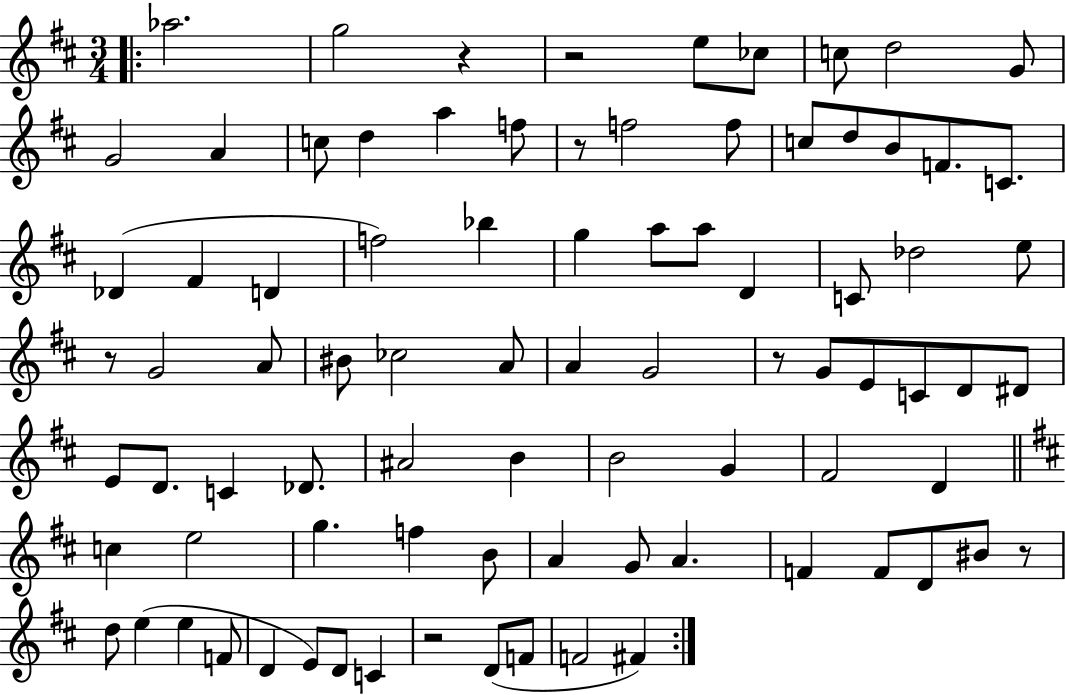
X:1
T:
M:3/4
L:1/8
K:D
|: _a6 | g4 z2 | z4 e _c | =c d4 G |
G4 A2 | =c d2 a2 =f | z =f4 =f | =c d B =F3/2 =C3/2 |
(_D2 F2 =D2 | =f4) _b2 | g2 a a D2 | =C _d4 e |
z G4 A | ^B _c4 A | A2 G4 | z G E =C D ^D |
E D3/2 =C2 _D3/2 | ^A4 B2 | B4 G2 | F4 D2 ||
K:D
=c2 e4 | g3 =f2 B | A2 G A3 | =F2 =F D ^B z |
d (e2 e2 =F | D2 E) D =C2 | z4 (D =F | =F4 ^F2) :|